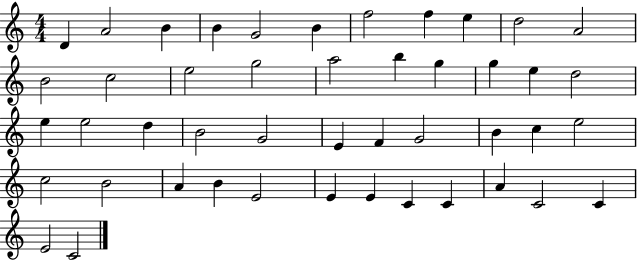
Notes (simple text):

D4/q A4/h B4/q B4/q G4/h B4/q F5/h F5/q E5/q D5/h A4/h B4/h C5/h E5/h G5/h A5/h B5/q G5/q G5/q E5/q D5/h E5/q E5/h D5/q B4/h G4/h E4/q F4/q G4/h B4/q C5/q E5/h C5/h B4/h A4/q B4/q E4/h E4/q E4/q C4/q C4/q A4/q C4/h C4/q E4/h C4/h